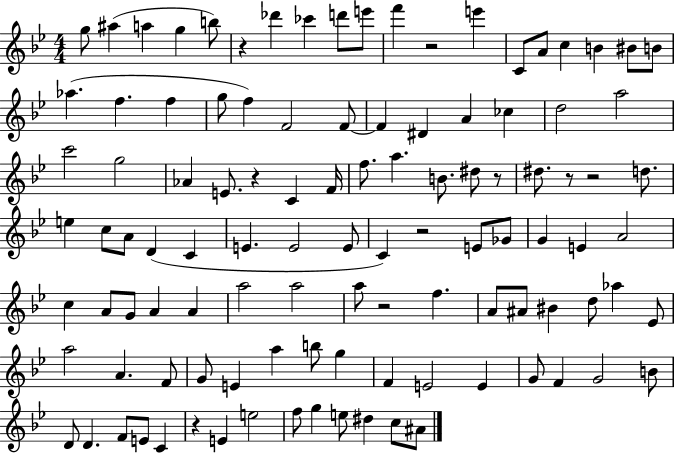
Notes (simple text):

G5/e A#5/q A5/q G5/q B5/e R/q Db6/q Cb6/q D6/e E6/e F6/q R/h E6/q C4/e A4/e C5/q B4/q B#4/e B4/e Ab5/q. F5/q. F5/q G5/e F5/q F4/h F4/e F4/q D#4/q A4/q Cb5/q D5/h A5/h C6/h G5/h Ab4/q E4/e. R/q C4/q F4/s F5/e. A5/q. B4/e. D#5/e R/e D#5/e. R/e R/h D5/e. E5/q C5/e A4/e D4/q C4/q E4/q. E4/h E4/e C4/q R/h E4/e Gb4/e G4/q E4/q A4/h C5/q A4/e G4/e A4/q A4/q A5/h A5/h A5/e R/h F5/q. A4/e A#4/e B#4/q D5/e Ab5/q Eb4/e A5/h A4/q. F4/e G4/e E4/q A5/q B5/e G5/q F4/q E4/h E4/q G4/e F4/q G4/h B4/e D4/e D4/q. F4/e E4/e C4/q R/q E4/q E5/h F5/e G5/q E5/e D#5/q C5/e A#4/e